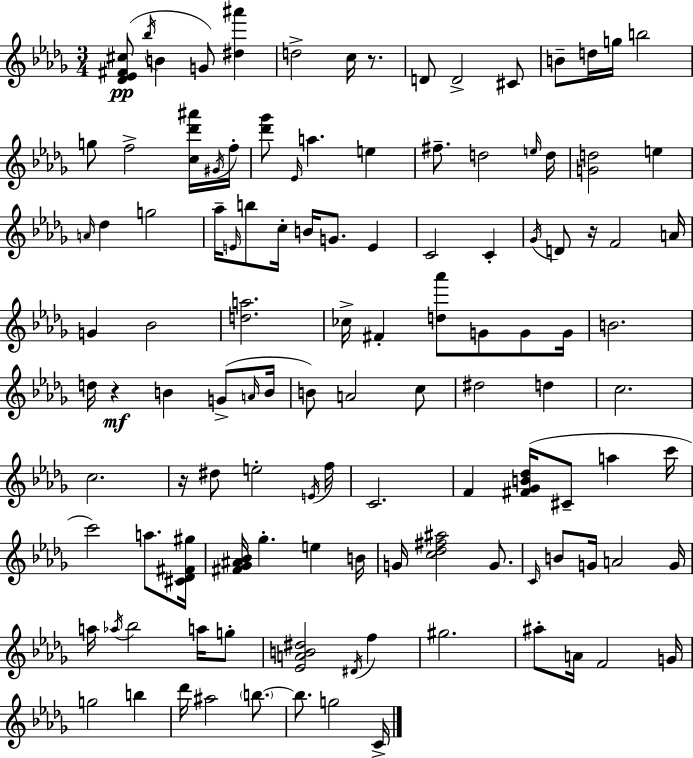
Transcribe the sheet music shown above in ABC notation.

X:1
T:
M:3/4
L:1/8
K:Bbm
(!pp![DE^F^c] {/b/2} =B2 =G) [^d^a']2 | !accent!=d4 c/2 z3/2 | =D !accent!=D4 ^C | !tenuto!=B =d/2 =g/2 =b4 |
=g !accent!f4 [cd'^a']/2 {/^G/2} .f/2 | [d'g'] {E/2} =a3 =e2 | !tenuto!^f3/2 =d4 {=e/2} =d/2 | [=G=d]4 =e2 |
{=A/2} d2 =g4 | !tenuto!a/2 {=E/2} =b .c/2 =B/2 =G3/2 =E2 | C4 .C2 | {/G/2} =D z/2 F4 =A/2 |
=G2 B4 | [=d=a]6 | !accent!_c/2 .^F2 [=da'] =G =G =G/2 | =B6 |
=d/2 !mf!z2 =B2 (!accent!=G {=A/2} =B/2 | =B) =A4 c | ^d4 =d2 | c6 |
c6 | z/2 ^d .=e4 {/=E/2} f/2 | C6 | F2 ([^FG=Bd]/2 !tenuto!^C =a2 =c'/2 |
c'4) =a3/2 [^CD^F^g]/2 | [^FG^AB]/2 .g3 =e2 =B/2 | =G/2 [cd^f^a]4 =G3/2 | {C/2} =B =G/2 =A4 =G/2 |
=a/2 {/_a/2} b4 =a/2 .=g | [E=A=B^d]4 {/^D/2} f2 | ^g6 | .^a =A/2 F4 =G/2 |
=g4 =b2 | d'/2 ^a4 =b3/2- | =b3/2 =g4 !accent!C/2 |]